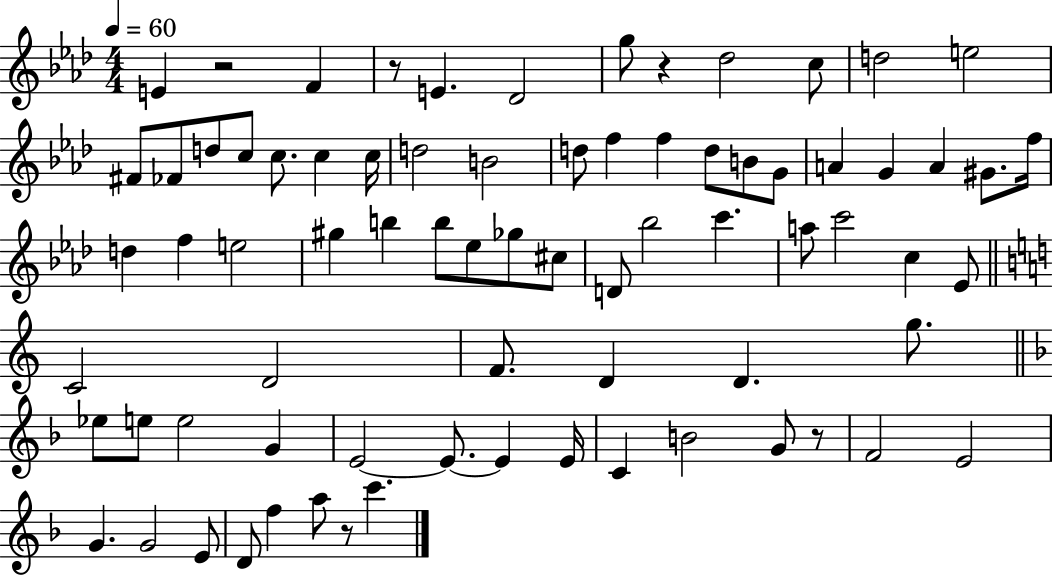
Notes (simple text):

E4/q R/h F4/q R/e E4/q. Db4/h G5/e R/q Db5/h C5/e D5/h E5/h F#4/e Fb4/e D5/e C5/e C5/e. C5/q C5/s D5/h B4/h D5/e F5/q F5/q D5/e B4/e G4/e A4/q G4/q A4/q G#4/e. F5/s D5/q F5/q E5/h G#5/q B5/q B5/e Eb5/e Gb5/e C#5/e D4/e Bb5/h C6/q. A5/e C6/h C5/q Eb4/e C4/h D4/h F4/e. D4/q D4/q. G5/e. Eb5/e E5/e E5/h G4/q E4/h E4/e. E4/q E4/s C4/q B4/h G4/e R/e F4/h E4/h G4/q. G4/h E4/e D4/e F5/q A5/e R/e C6/q.